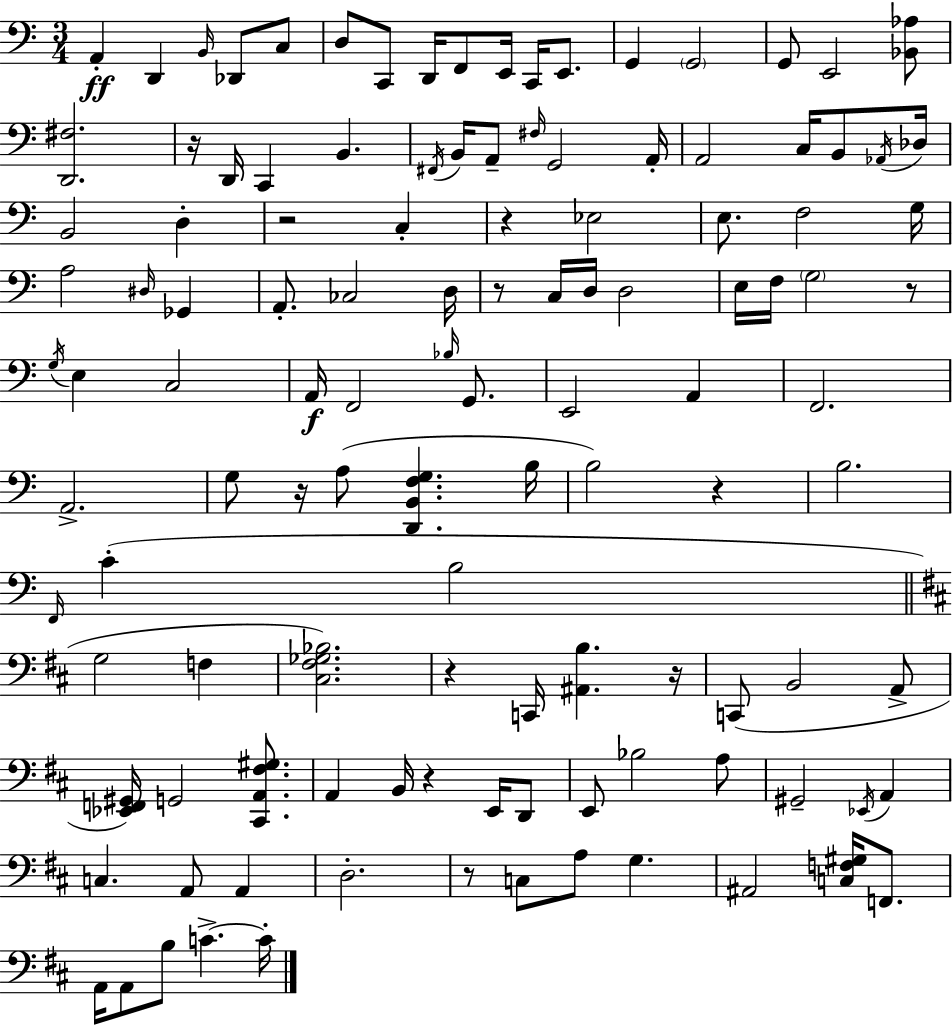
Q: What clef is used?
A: bass